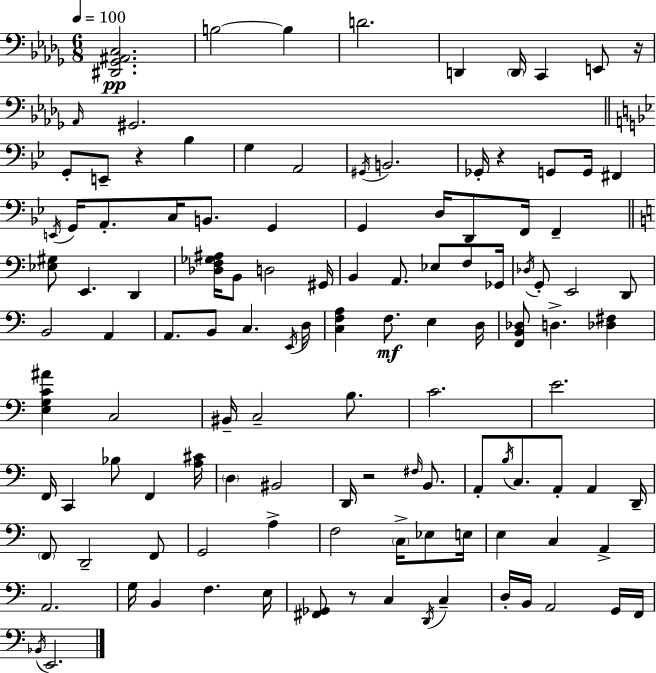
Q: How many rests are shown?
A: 5